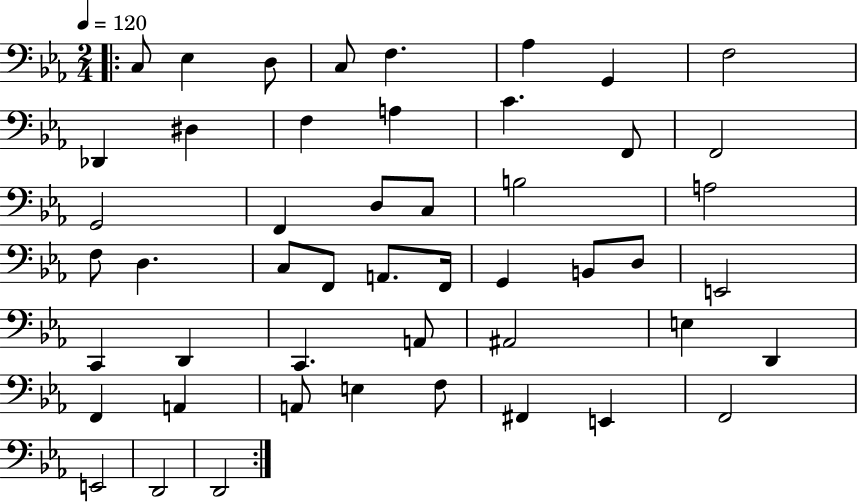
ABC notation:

X:1
T:
M:2/4
L:1/8
Q:1/4=120
K:Eb clef=bass
|: C, E,2 D, | C, F,3 | A,2 G,,2 | F,4 |
_D,,2 ^D,2 | F,2 =A,2 | C3 F,, | F,,4 |
G,,4 | F,,2 D, C, | =B,4 | =A,4 |
F, D,3 | C, F,, =A,,3/2 F,,/2 | G,,2 =B,, D, | =E,,4 |
C,,2 D,,2 | C,,3 =A,, | ^A,,4 | =E,2 D,,2 |
F,,2 =A,,2 | =A,, =E,2 F, | ^F,,2 =E,,2 | F,,4 |
=E,,4 | D,,4 | D,,4 :|